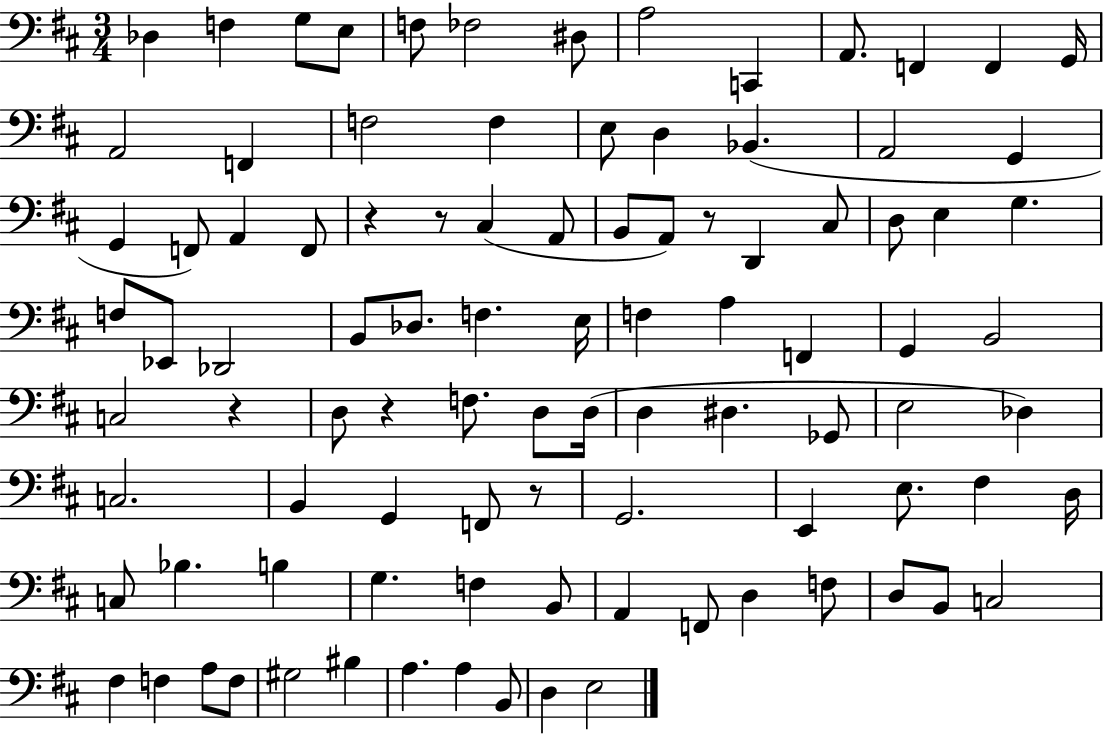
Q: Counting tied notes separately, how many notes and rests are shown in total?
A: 96